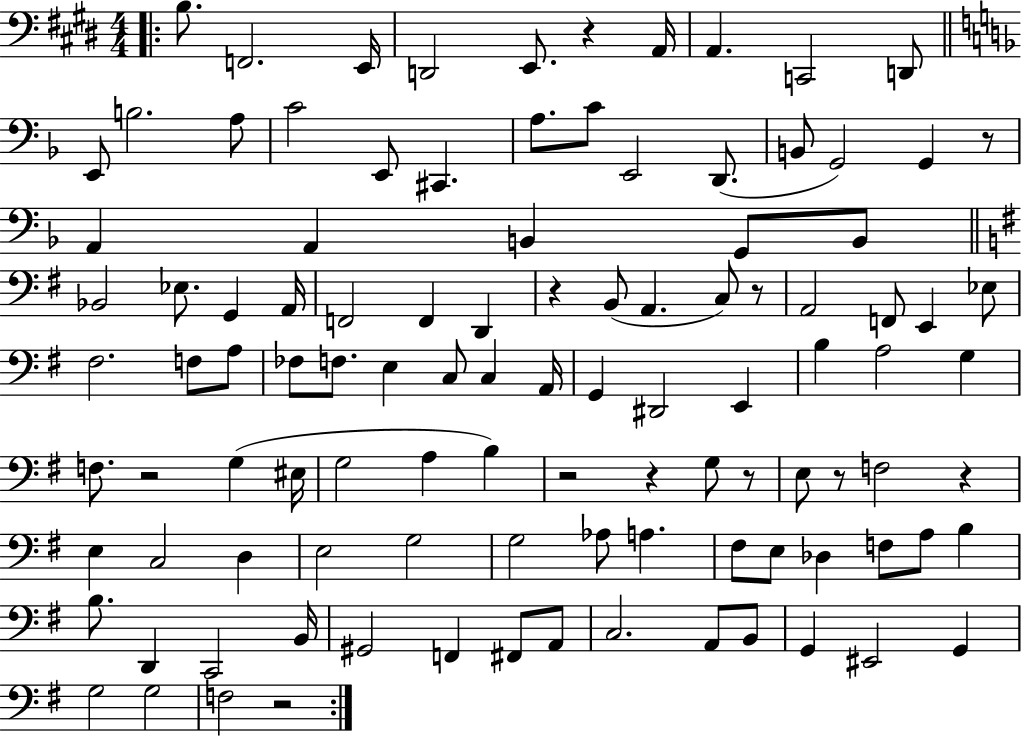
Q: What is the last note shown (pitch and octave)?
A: F3